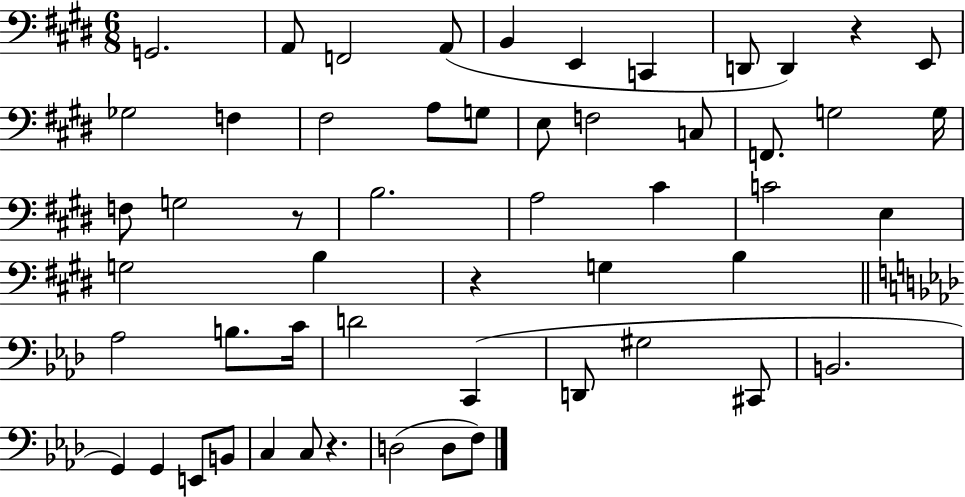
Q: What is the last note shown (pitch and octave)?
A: F3